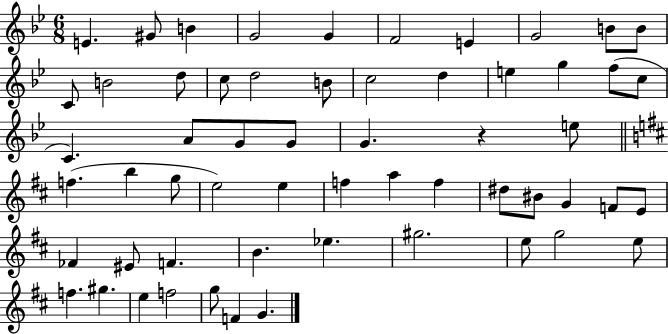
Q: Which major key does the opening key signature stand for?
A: Bb major